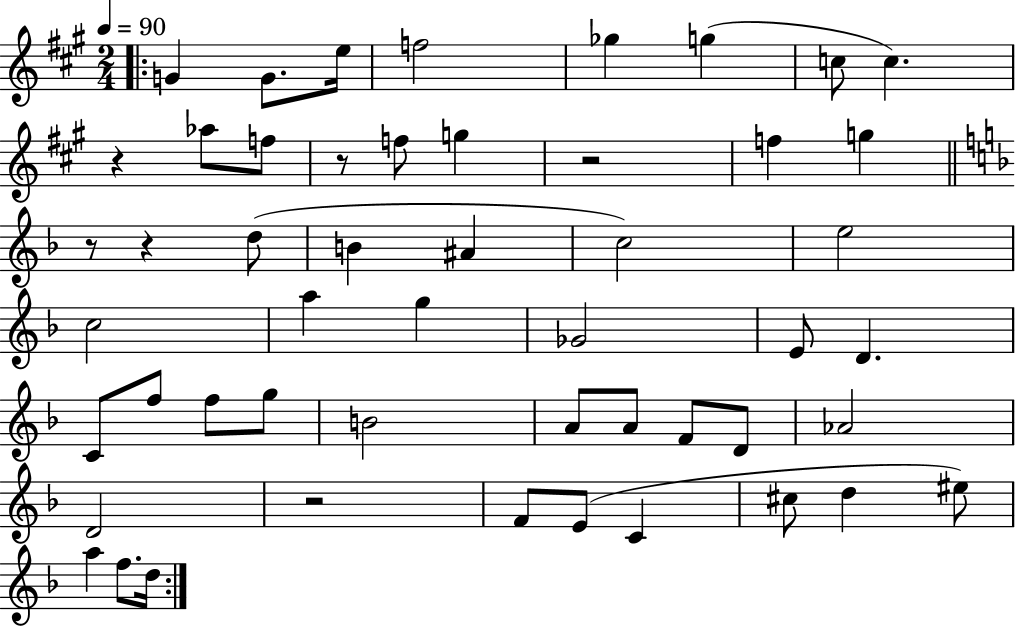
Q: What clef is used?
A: treble